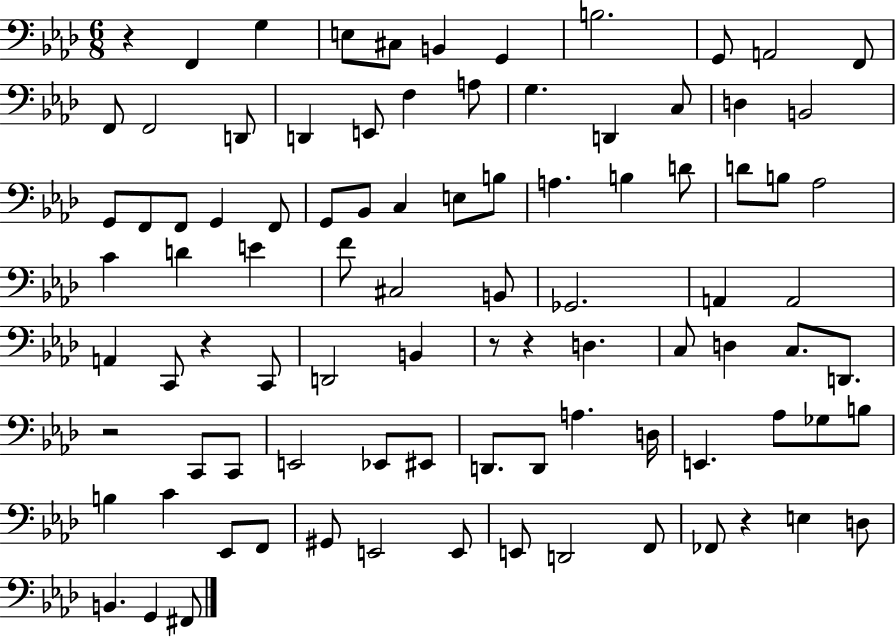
{
  \clef bass
  \numericTimeSignature
  \time 6/8
  \key aes \major
  r4 f,4 g4 | e8 cis8 b,4 g,4 | b2. | g,8 a,2 f,8 | \break f,8 f,2 d,8 | d,4 e,8 f4 a8 | g4. d,4 c8 | d4 b,2 | \break g,8 f,8 f,8 g,4 f,8 | g,8 bes,8 c4 e8 b8 | a4. b4 d'8 | d'8 b8 aes2 | \break c'4 d'4 e'4 | f'8 cis2 b,8 | ges,2. | a,4 a,2 | \break a,4 c,8 r4 c,8 | d,2 b,4 | r8 r4 d4. | c8 d4 c8. d,8. | \break r2 c,8 c,8 | e,2 ees,8 eis,8 | d,8. d,8 a4. d16 | e,4. aes8 ges8 b8 | \break b4 c'4 ees,8 f,8 | gis,8 e,2 e,8 | e,8 d,2 f,8 | fes,8 r4 e4 d8 | \break b,4. g,4 fis,8 | \bar "|."
}